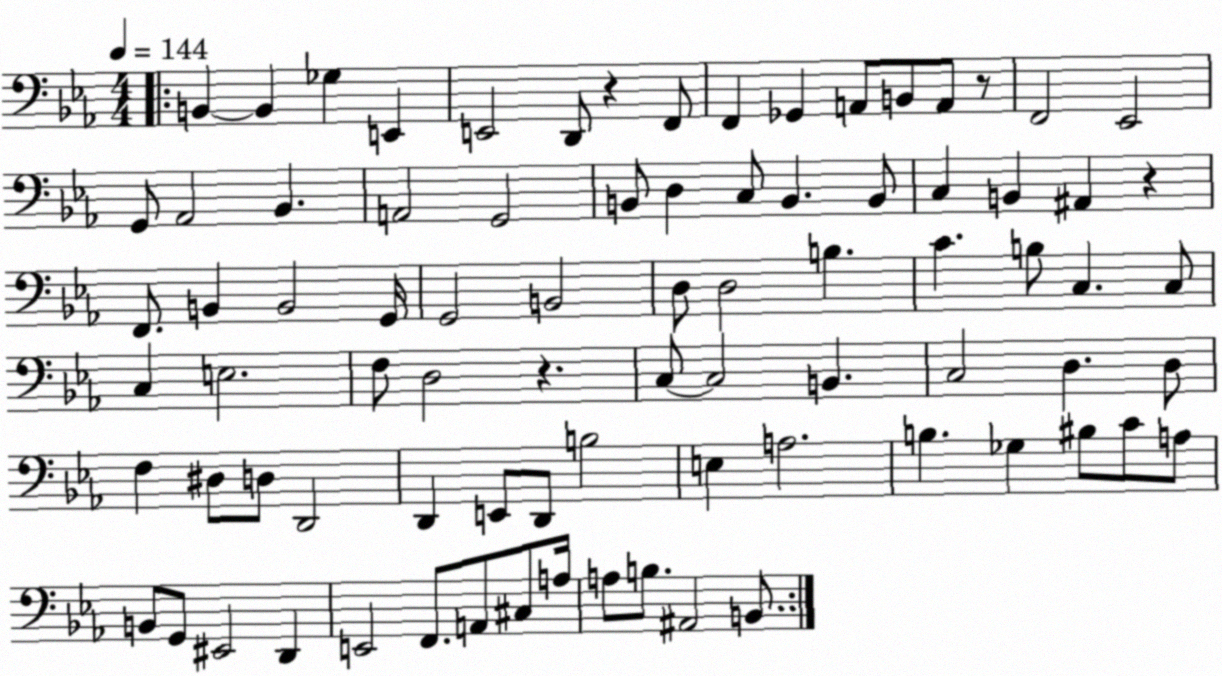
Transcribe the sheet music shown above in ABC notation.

X:1
T:
M:4/4
L:1/8
Q:1/4=144
K:Eb clef=bass
|: =B,,2- =B,,2 _G,2 =E,,2 | =E,,4 D,, z2 F,, | F,,2 _G,,2 =A,, =B,, =A,, z | F,,4 E,,4 |
G,, A,,4 B,,3 | =A,,4 G,,4 | =B,, D,2 C, =B,,3 =B,, | C,2 =B,,2 ^A,,2 z2 |
F,,3/2 =B,,2 =B,,4 G,,/2 | G,,4 =B,,4 | D, D,4 =B,3 | C3 =B, C,3 C, |
C,2 =E,6 | F, D,4 z3 | C,- C,4 =B,,3 | C,4 D,3 D, |
F,2 ^D, =D, =D,,4 | D,,2 =E,, D,, =B,4 | =E,2 =A,6 | =B,3 _G,2 ^B, C =A, |
=B,, G,, ^E,,4 D,,2 | =E,,4 F,,3/2 =A,, ^C, =A,/2 | =A, =B,3/2 ^A,,4 =B,,3/2 :|